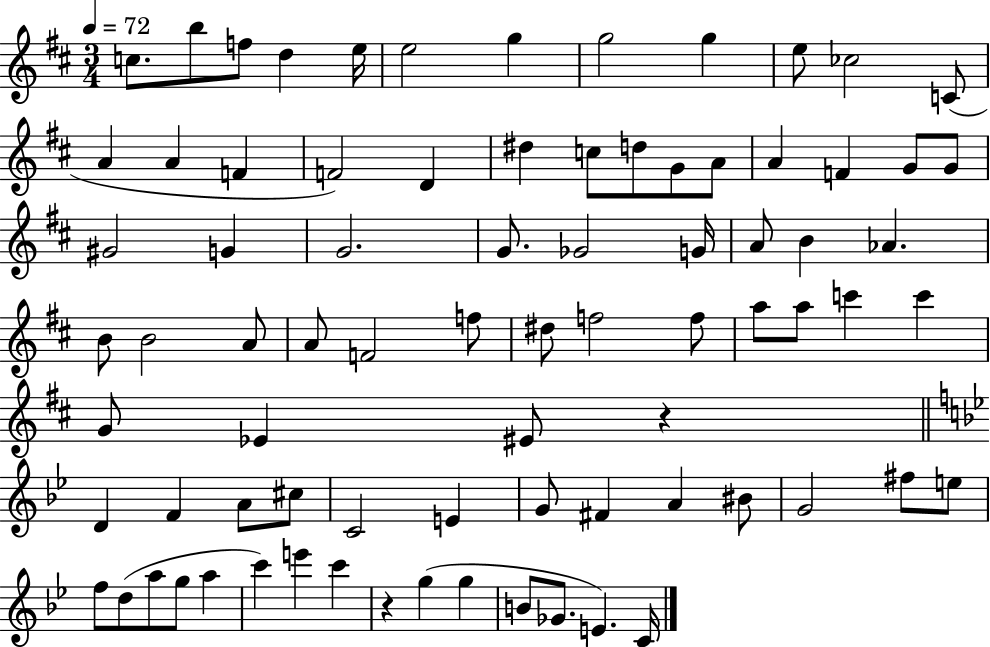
C5/e. B5/e F5/e D5/q E5/s E5/h G5/q G5/h G5/q E5/e Cb5/h C4/e A4/q A4/q F4/q F4/h D4/q D#5/q C5/e D5/e G4/e A4/e A4/q F4/q G4/e G4/e G#4/h G4/q G4/h. G4/e. Gb4/h G4/s A4/e B4/q Ab4/q. B4/e B4/h A4/e A4/e F4/h F5/e D#5/e F5/h F5/e A5/e A5/e C6/q C6/q G4/e Eb4/q E#4/e R/q D4/q F4/q A4/e C#5/e C4/h E4/q G4/e F#4/q A4/q B#4/e G4/h F#5/e E5/e F5/e D5/e A5/e G5/e A5/q C6/q E6/q C6/q R/q G5/q G5/q B4/e Gb4/e. E4/q. C4/s